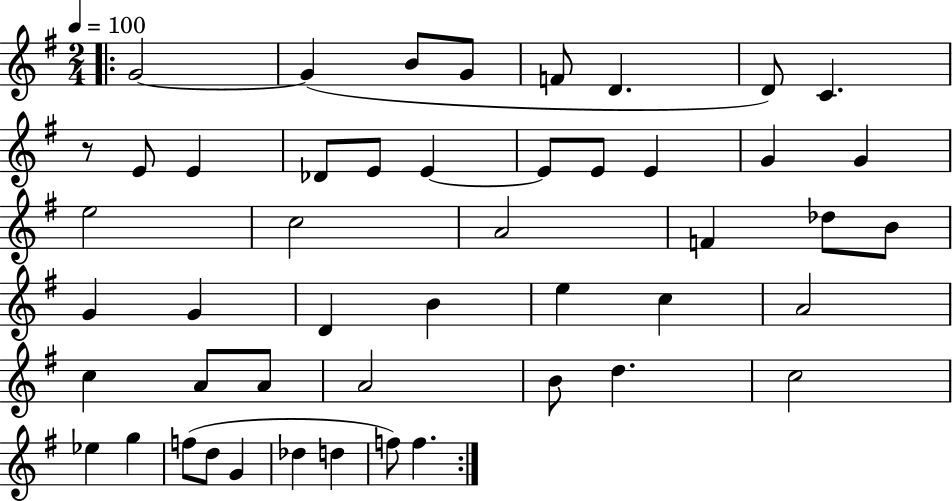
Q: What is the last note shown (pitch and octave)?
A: F5